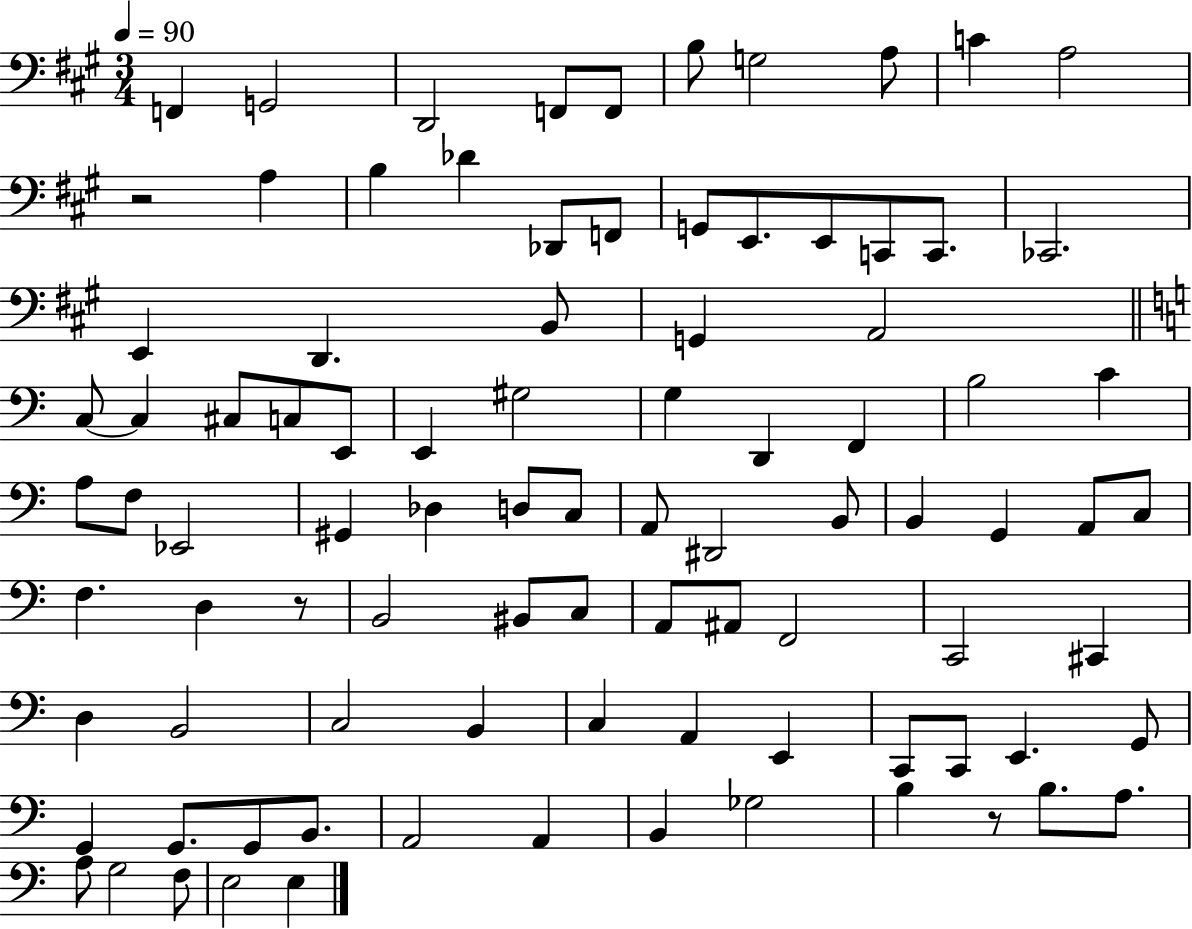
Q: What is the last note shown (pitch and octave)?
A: E3